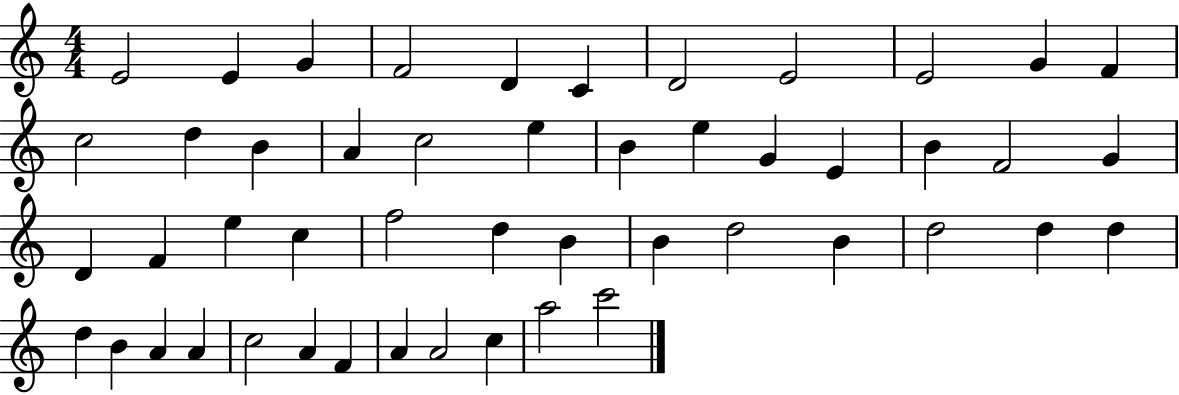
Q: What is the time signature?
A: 4/4